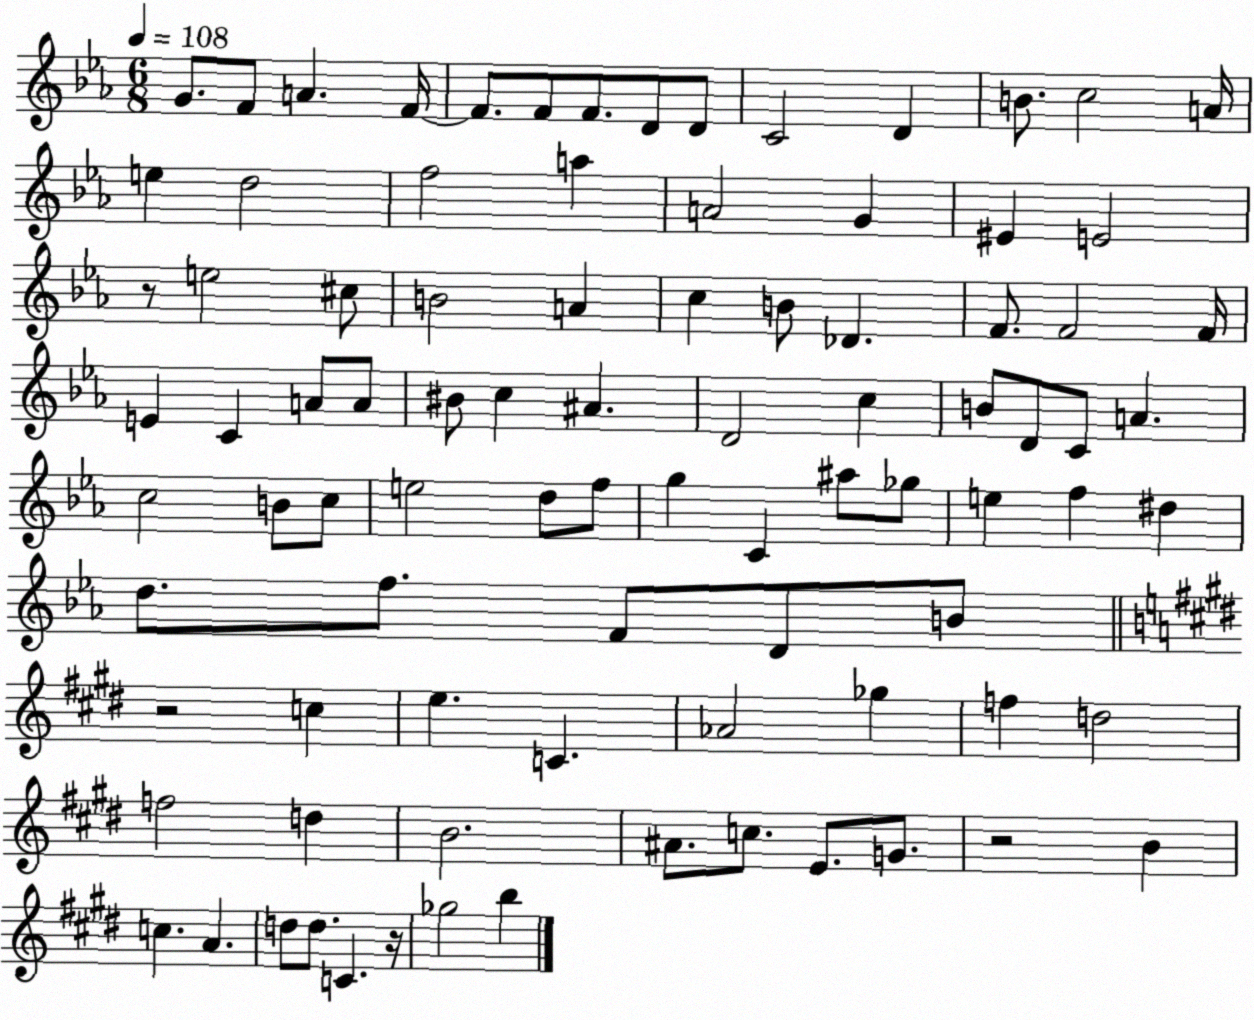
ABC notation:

X:1
T:
M:6/8
L:1/8
Q:1/4=108
K:Eb
G3/2 F =A3 F/2- | F3/2 F F3/2 D D | C4 D2 | =B3/2 c4 =A/2 |
=e2 d4 | f4 =a2 | =A4 G2 | ^E2 =E4 |
z =e4 ^c | =B4 =A2 | c2 =B _D3 | F3/2 F4 F/2 |
=E2 C2 =A =A | ^B c2 ^A3 | D4 c2 | =B D C =A3 |
c4 =B c | =e4 d f | g2 C2 ^a _g | =e2 f2 ^d2 |
d3/2 f3/2 F D =B ||
K:E
z4 =c2 | e3 =C3 | _A4 _g2 | =f2 =d4 |
=f4 =d2 | B6 | ^A3/2 =c3/2 E3/2 =G3/2 | z4 B2 |
=c3 A3 | =d =d3/2 =C3 z/2 | _g4 b2 |]